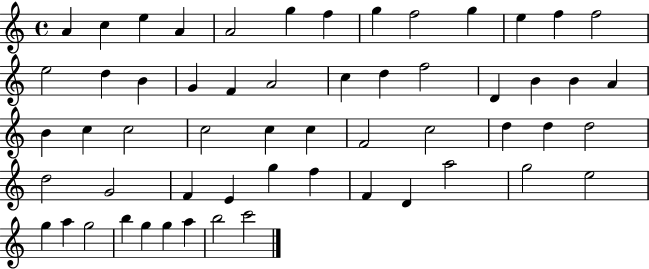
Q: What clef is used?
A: treble